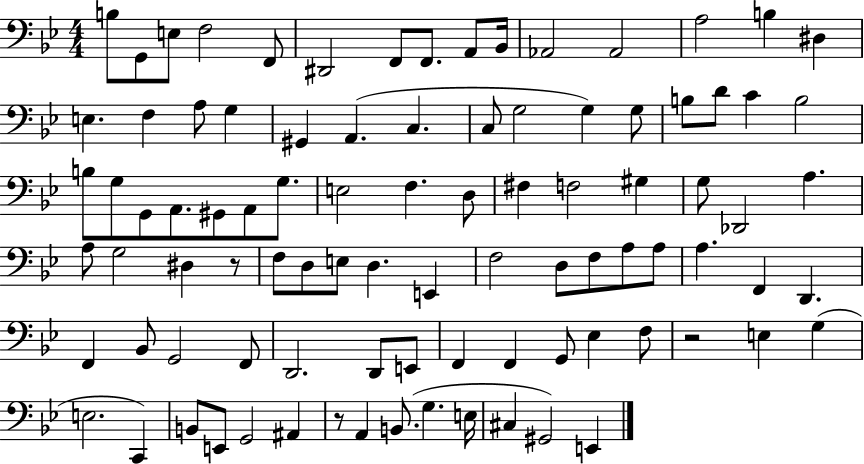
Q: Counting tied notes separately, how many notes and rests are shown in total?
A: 92